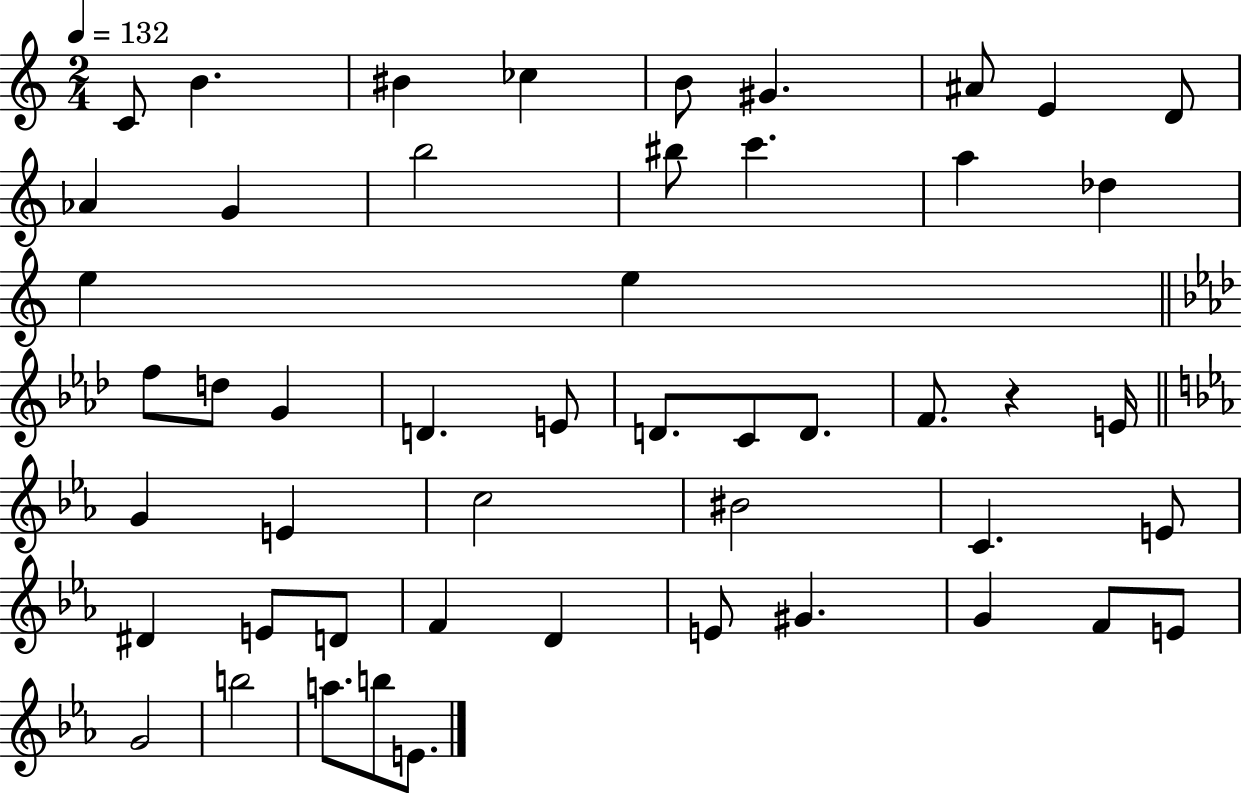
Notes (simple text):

C4/e B4/q. B#4/q Cb5/q B4/e G#4/q. A#4/e E4/q D4/e Ab4/q G4/q B5/h B#5/e C6/q. A5/q Db5/q E5/q E5/q F5/e D5/e G4/q D4/q. E4/e D4/e. C4/e D4/e. F4/e. R/q E4/s G4/q E4/q C5/h B#4/h C4/q. E4/e D#4/q E4/e D4/e F4/q D4/q E4/e G#4/q. G4/q F4/e E4/e G4/h B5/h A5/e. B5/e E4/e.